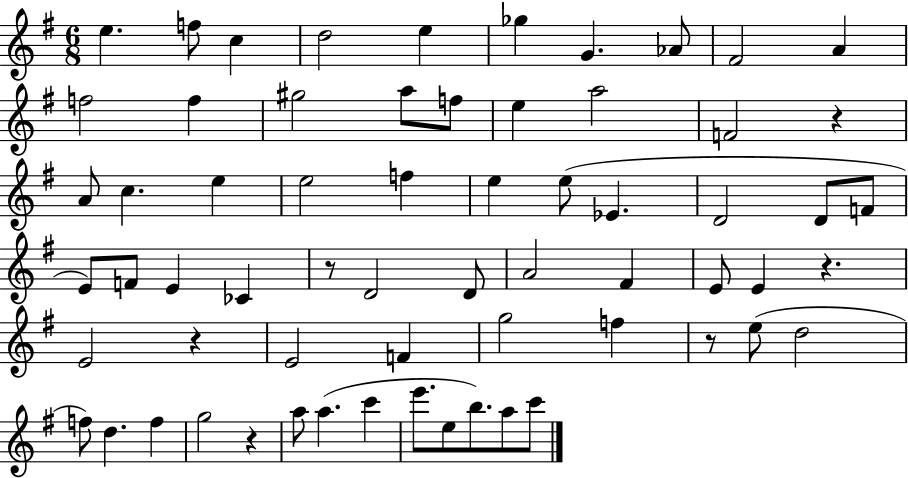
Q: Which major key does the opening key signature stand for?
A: G major